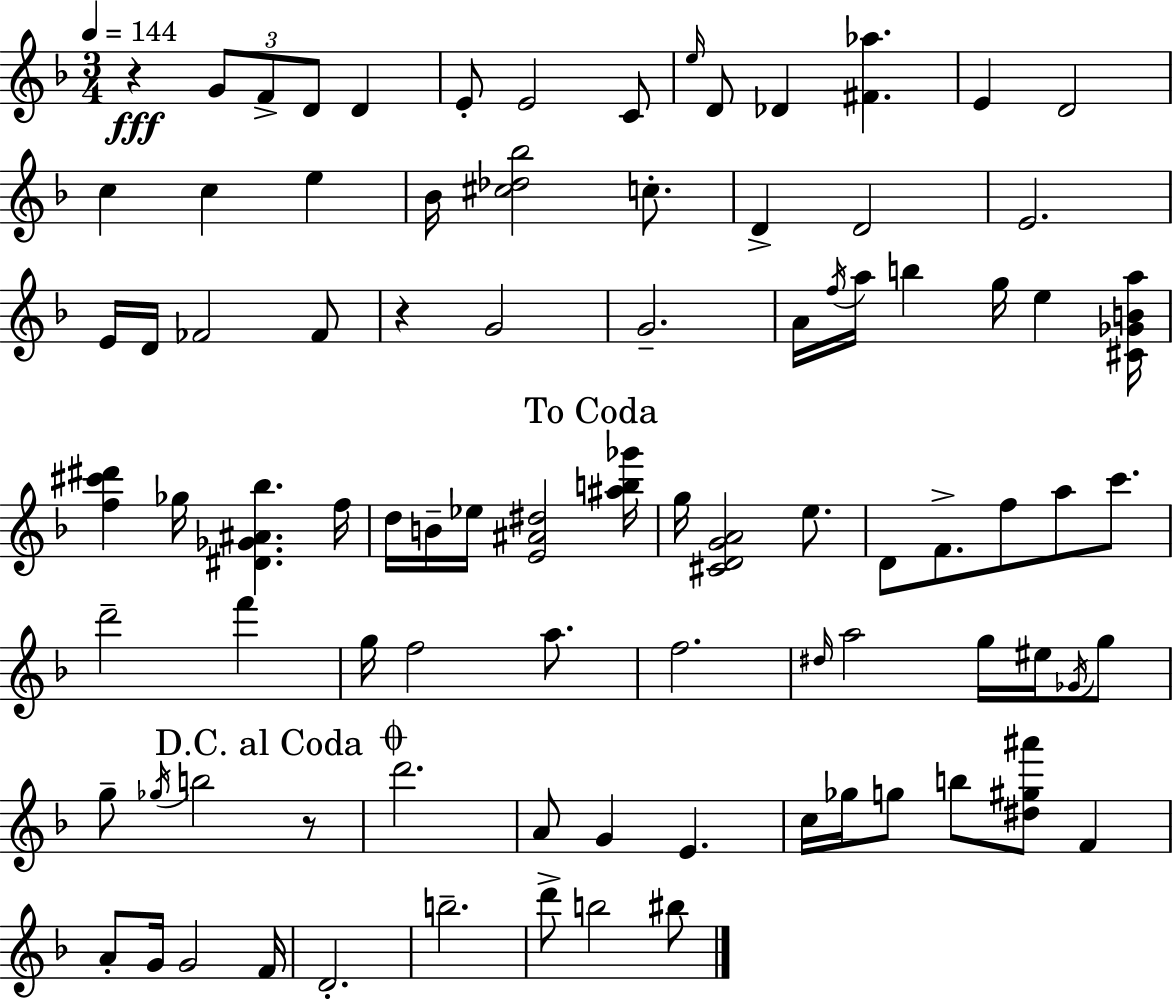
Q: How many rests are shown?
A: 3